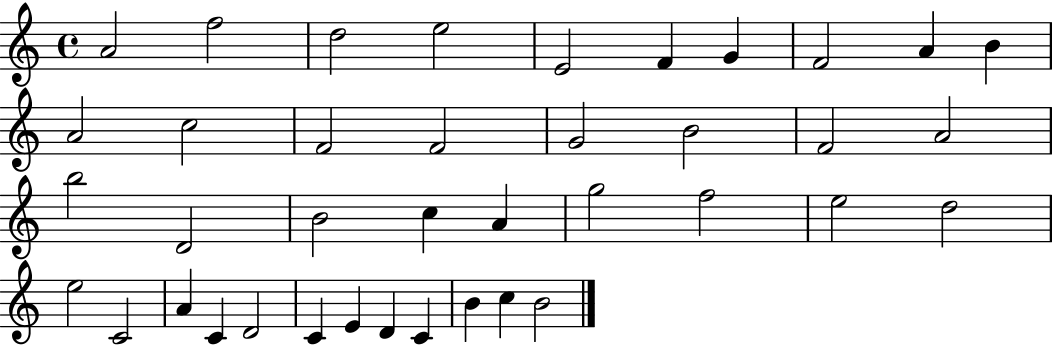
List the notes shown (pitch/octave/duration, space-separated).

A4/h F5/h D5/h E5/h E4/h F4/q G4/q F4/h A4/q B4/q A4/h C5/h F4/h F4/h G4/h B4/h F4/h A4/h B5/h D4/h B4/h C5/q A4/q G5/h F5/h E5/h D5/h E5/h C4/h A4/q C4/q D4/h C4/q E4/q D4/q C4/q B4/q C5/q B4/h